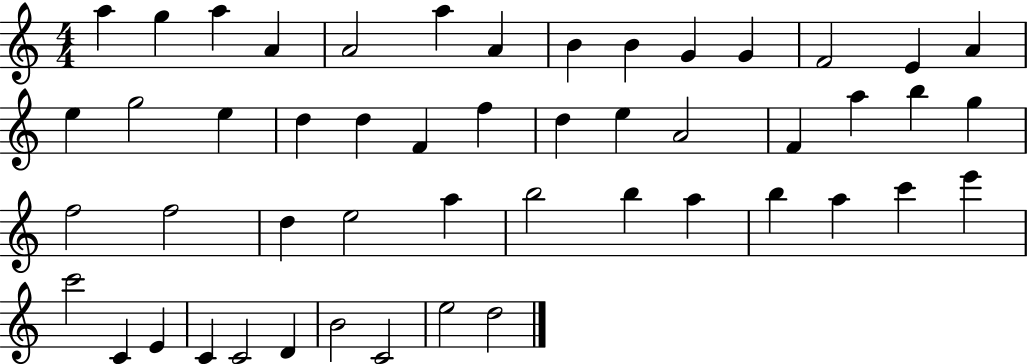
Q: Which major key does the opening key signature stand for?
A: C major